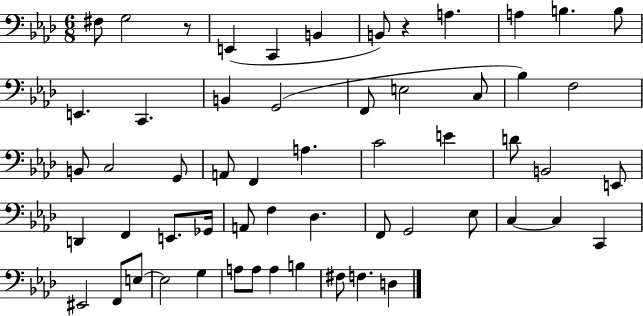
X:1
T:
M:6/8
L:1/8
K:Ab clef=bass
^F, G,4 z | (=E,,2 C,,2 =B,,2 | =B,,) z2 =A,3 | =A,2 =B,3 =B, |
=E,,3 C,,3 | =B,,2 (G,,4 | F,, =E,4 C, | B,2) F,4 |
=B,, C,4 G,, | =A,, F,,2 =A,3 | C4 =E2 | =D =B,,4 =E,, |
=D,,2 F,,2 =E,,3/2 _G,,/2 | =A,, F,2 D,3 | F,, G,,4 E, | C,2- C,2 C,,2 |
^E,,4 F,, =E,- | =E,4 G,2 | =A, =A, =A,2 =B,2 | ^F, =F,3 =D,2 |]